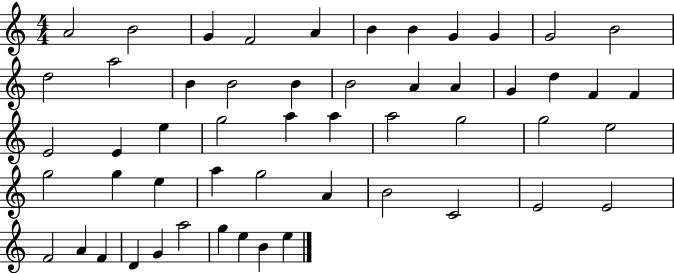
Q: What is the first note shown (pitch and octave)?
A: A4